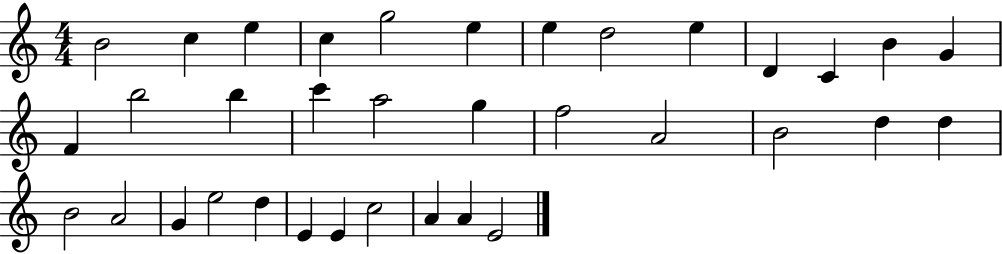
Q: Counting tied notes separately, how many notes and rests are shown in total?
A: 35